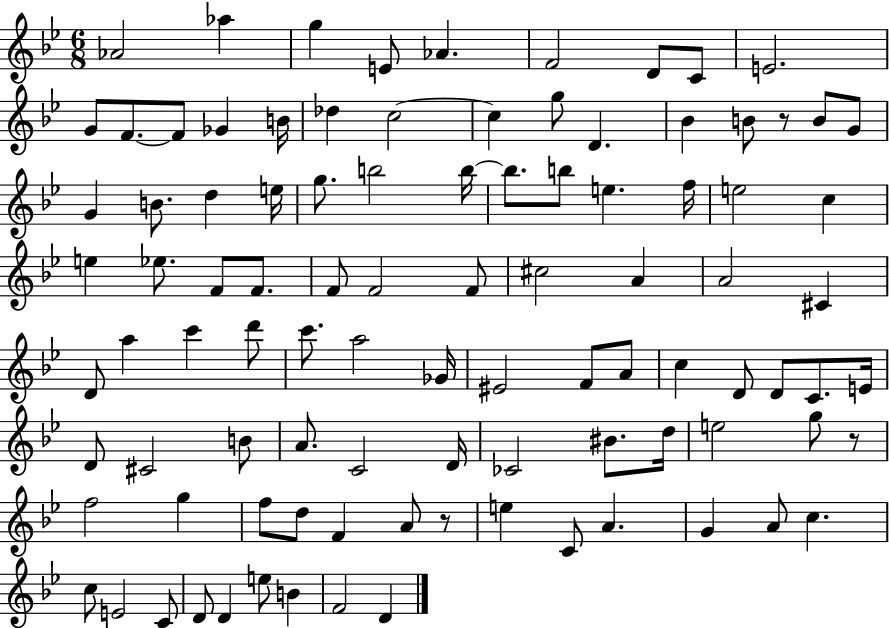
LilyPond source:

{
  \clef treble
  \numericTimeSignature
  \time 6/8
  \key bes \major
  aes'2 aes''4 | g''4 e'8 aes'4. | f'2 d'8 c'8 | e'2. | \break g'8 f'8.~ f'8 ges'4 b'16 | des''4 c''2~ | c''4 g''8 d'4. | bes'4 b'8 r8 b'8 g'8 | \break g'4 b'8. d''4 e''16 | g''8. b''2 b''16~ | b''8. b''8 e''4. f''16 | e''2 c''4 | \break e''4 ees''8. f'8 f'8. | f'8 f'2 f'8 | cis''2 a'4 | a'2 cis'4 | \break d'8 a''4 c'''4 d'''8 | c'''8. a''2 ges'16 | eis'2 f'8 a'8 | c''4 d'8 d'8 c'8. e'16 | \break d'8 cis'2 b'8 | a'8. c'2 d'16 | ces'2 bis'8. d''16 | e''2 g''8 r8 | \break f''2 g''4 | f''8 d''8 f'4 a'8 r8 | e''4 c'8 a'4. | g'4 a'8 c''4. | \break c''8 e'2 c'8 | d'8 d'4 e''8 b'4 | f'2 d'4 | \bar "|."
}